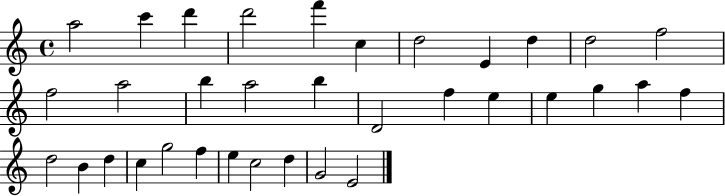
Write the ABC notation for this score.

X:1
T:
M:C
L:1/8
K:C
a4 c'2 d'2 | d'4 f'2 c2 | d4 E2 d2 | d4 f4 |
f4 a4 | b2 a4 b2 | D4 f2 e2 | e2 g2 a2 f2 |
d4 B2 d2 | c2 g4 f2 | e2 c4 d2 | G4 E4 |]